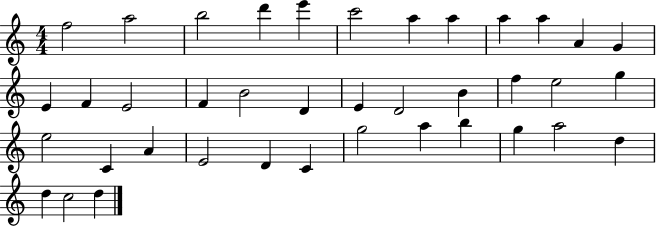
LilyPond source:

{
  \clef treble
  \numericTimeSignature
  \time 4/4
  \key c \major
  f''2 a''2 | b''2 d'''4 e'''4 | c'''2 a''4 a''4 | a''4 a''4 a'4 g'4 | \break e'4 f'4 e'2 | f'4 b'2 d'4 | e'4 d'2 b'4 | f''4 e''2 g''4 | \break e''2 c'4 a'4 | e'2 d'4 c'4 | g''2 a''4 b''4 | g''4 a''2 d''4 | \break d''4 c''2 d''4 | \bar "|."
}